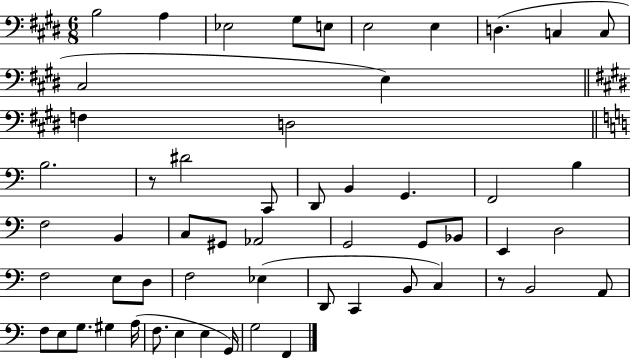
B3/h A3/q Eb3/h G#3/e E3/e E3/h E3/q D3/q. C3/q C3/e C#3/h E3/q F3/q D3/h B3/h. R/e D#4/h C2/e D2/e B2/q G2/q. F2/h B3/q F3/h B2/q C3/e G#2/e Ab2/h G2/h G2/e Bb2/e E2/q D3/h F3/h E3/e D3/e F3/h Eb3/q D2/e C2/q B2/e C3/q R/e B2/h A2/e F3/e E3/e G3/e. G#3/q A3/s F3/e. E3/q E3/q G2/s G3/h F2/q